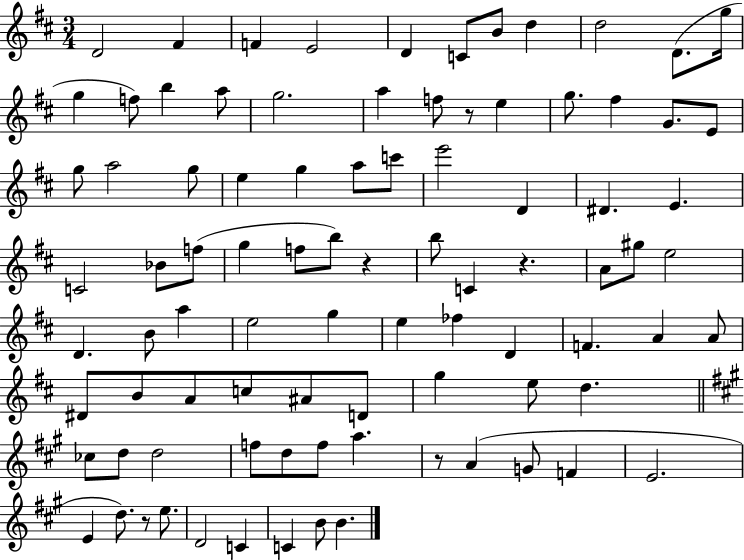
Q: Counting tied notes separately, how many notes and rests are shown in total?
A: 89